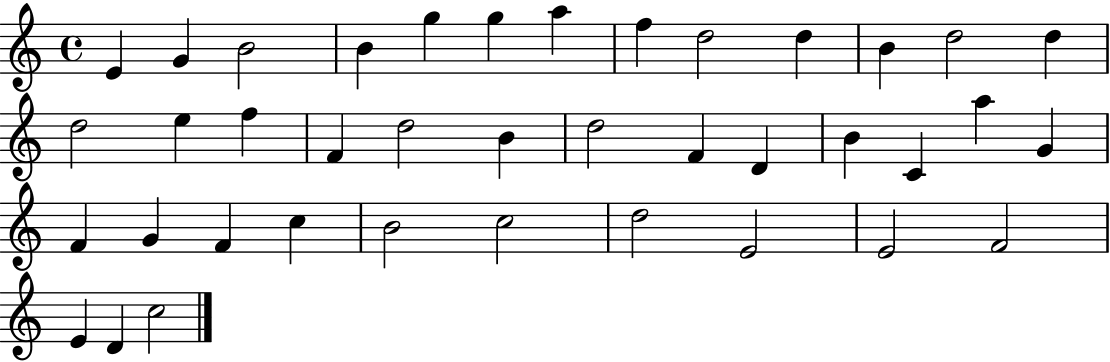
E4/q G4/q B4/h B4/q G5/q G5/q A5/q F5/q D5/h D5/q B4/q D5/h D5/q D5/h E5/q F5/q F4/q D5/h B4/q D5/h F4/q D4/q B4/q C4/q A5/q G4/q F4/q G4/q F4/q C5/q B4/h C5/h D5/h E4/h E4/h F4/h E4/q D4/q C5/h